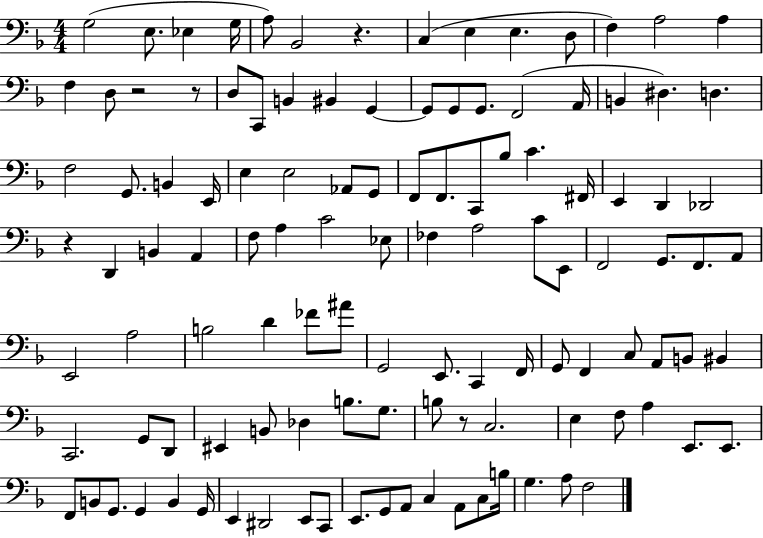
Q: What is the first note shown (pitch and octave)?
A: G3